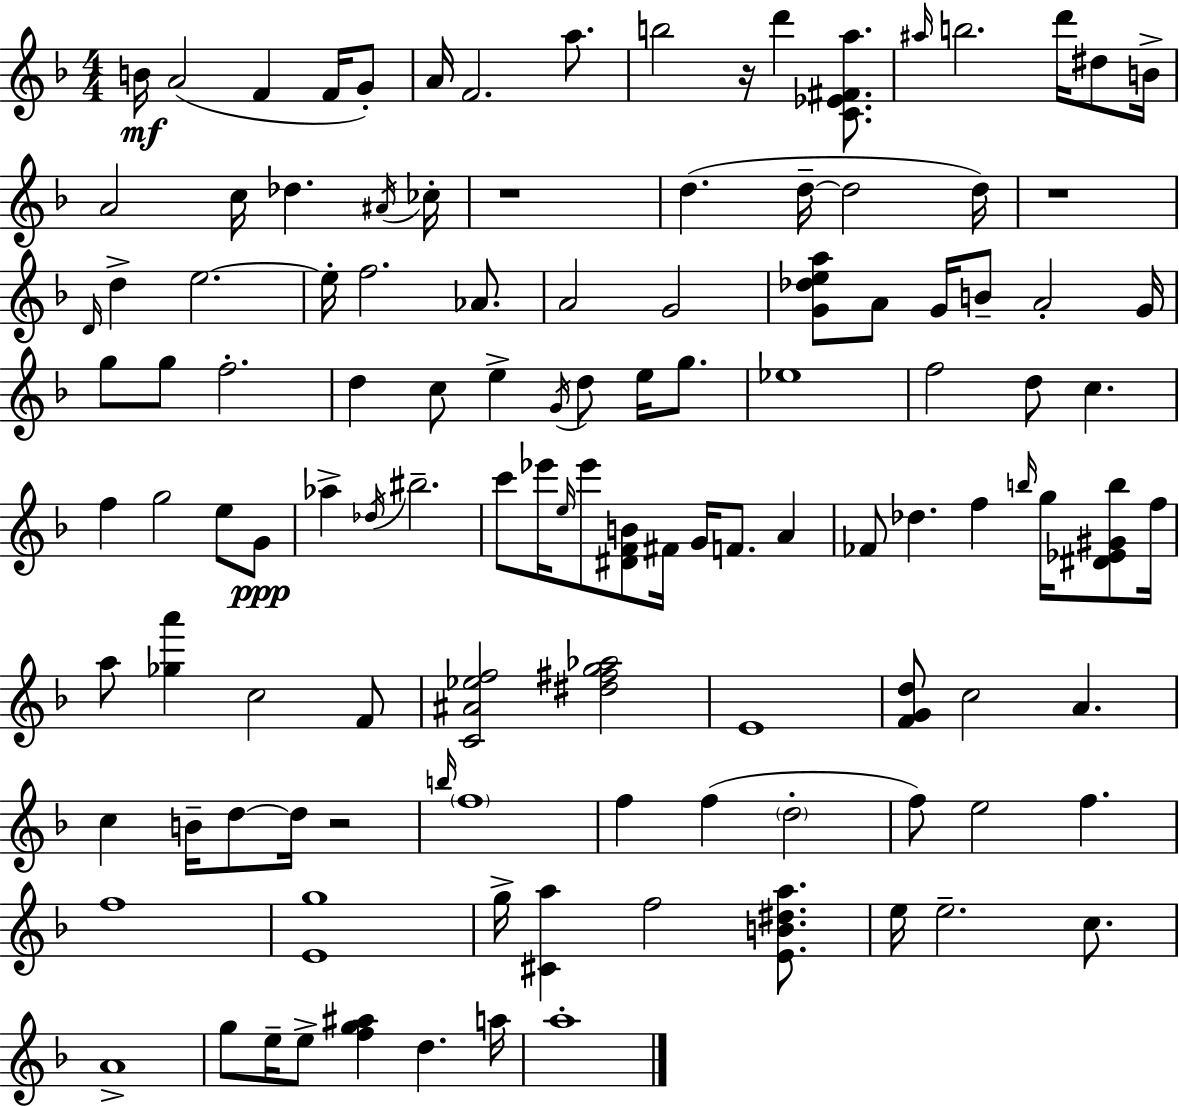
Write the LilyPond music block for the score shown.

{
  \clef treble
  \numericTimeSignature
  \time 4/4
  \key d \minor
  b'16\mf a'2( f'4 f'16 g'8-.) | a'16 f'2. a''8. | b''2 r16 d'''4 <c' ees' fis' a''>8. | \grace { ais''16 } b''2. d'''16 dis''8 b'16-> | \break a'2 c''16 des''4. \acciaccatura { ais'16 } ces''16-. | r1 | d''4.( d''16--~ d''2 d''16) | r1 | \break \grace { d'16 } d''4-> e''2.~ | e''16-. f''2. aes'8. | a'2 g'2 | <g' des'' e'' a''>8 a'8 g'16 b'8-- a'2-. g'16 | \break g''8 g''8 f''2.-. | d''4 c''8 e''4-> \acciaccatura { g'16 } d''8 e''16 g''8. | ees''1 | f''2 d''8 c''4. | \break f''4 g''2 e''8 g'8\ppp | aes''4-> \acciaccatura { des''16 } bis''2.-- | c'''8 ees'''16 \grace { e''16 } ees'''8 <dis' f' b'>8 fis'16 g'16 f'8. a'4 | fes'8 des''4. f''4 \grace { b''16 } g''16 <dis' ees' gis' b''>8 f''16 | \break a''8 <ges'' a'''>4 c''2 f'8 | <c' ais' ees'' f''>2 <dis'' fis'' g'' aes''>2 | e'1 | <f' g' d''>8 c''2 a'4. | \break c''4 b'16-- d''8~ d''16 r2 | \grace { b''16 } \parenthesize f''1 | f''4 f''4( \parenthesize d''2-. | f''8) e''2 f''4. | \break f''1 | <e' g''>1 | g''16-> <cis' a''>4 f''2 <e' b' dis'' a''>8. | e''16 e''2.-- c''8. | \break a'1-> | g''8 e''16-- e''8-> <f'' g'' ais''>4 d''4. a''16 | a''1-. | \bar "|."
}